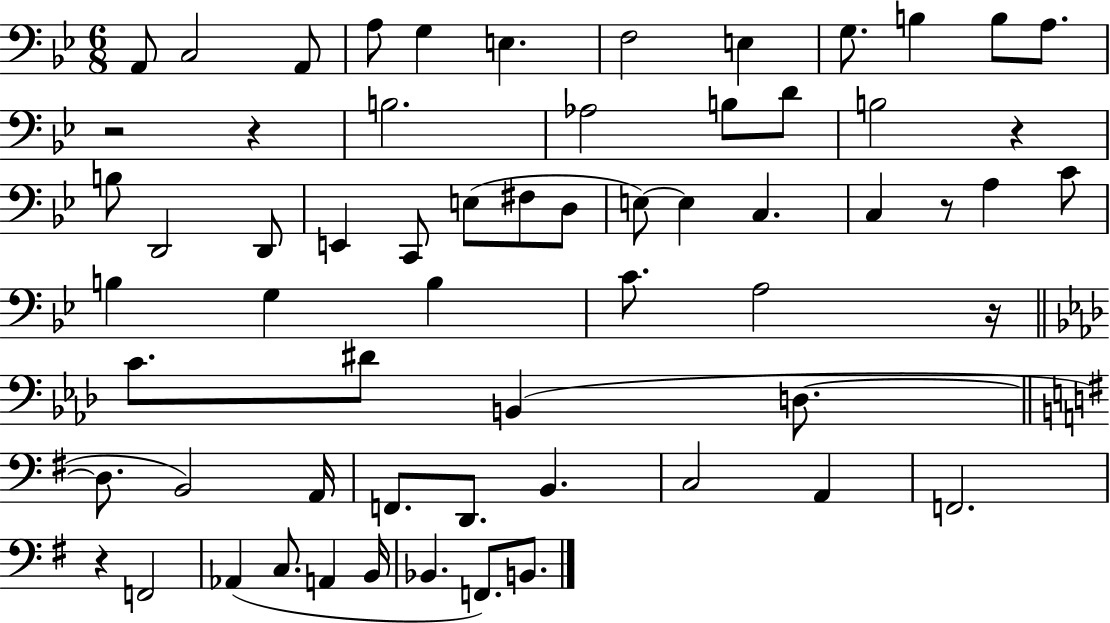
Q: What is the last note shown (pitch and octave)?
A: B2